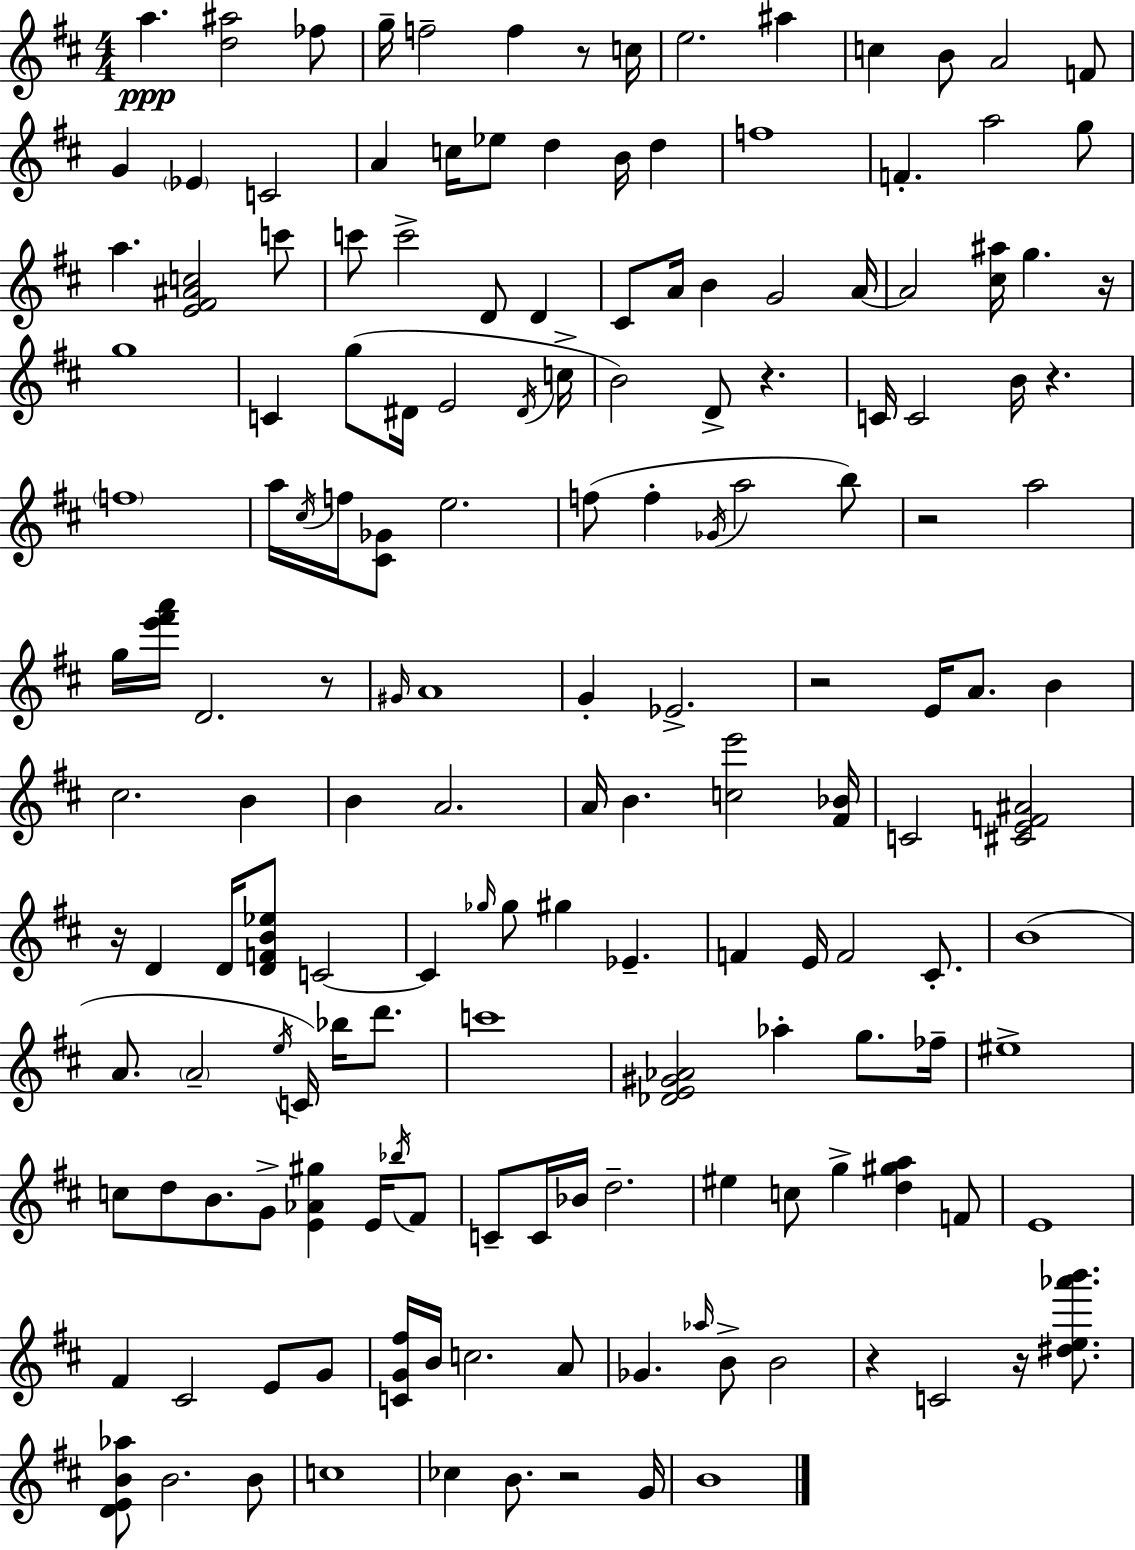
A5/q. [D5,A#5]/h Fb5/e G5/s F5/h F5/q R/e C5/s E5/h. A#5/q C5/q B4/e A4/h F4/e G4/q Eb4/q C4/h A4/q C5/s Eb5/e D5/q B4/s D5/q F5/w F4/q. A5/h G5/e A5/q. [E4,F#4,A#4,C5]/h C6/e C6/e C6/h D4/e D4/q C#4/e A4/s B4/q G4/h A4/s A4/h [C#5,A#5]/s G5/q. R/s G5/w C4/q G5/e D#4/s E4/h {D#4/s} C5/s B4/h D4/e R/q. C4/s C4/h B4/s R/q. F5/w A5/s {C#5/s} F5/s [C#4,Gb4]/e E5/h. F5/e F5/q {Gb4/s} A5/h B5/e R/h A5/h G5/s [E6,F#6,A6]/s D4/h. R/e {G#4/s} A4/w G4/q Eb4/h. R/h E4/s A4/e. B4/q C#5/h. B4/q B4/q A4/h. A4/s B4/q. [C5,E6]/h [F#4,Bb4]/s C4/h [C#4,E4,F4,A#4]/h R/s D4/q D4/s [D4,F4,B4,Eb5]/e C4/h C4/q {Gb5/s} Gb5/e G#5/q Eb4/q. F4/q E4/s F4/h C#4/e. B4/w A4/e. A4/h {E5/s} C4/s Bb5/s D6/e. C6/w [Db4,E4,G#4,Ab4]/h Ab5/q G5/e. Fb5/s E#5/w C5/e D5/e B4/e. G4/e [E4,Ab4,G#5]/q E4/s {Bb5/s} F#4/e C4/e C4/s Bb4/s D5/h. E#5/q C5/e G5/q [D5,G#5,A5]/q F4/e E4/w F#4/q C#4/h E4/e G4/e [C4,G4,F#5]/s B4/s C5/h. A4/e Gb4/q. {Ab5/s} B4/e B4/h R/q C4/h R/s [D#5,E5,Ab6,B6]/e. [D4,E4,B4,Ab5]/e B4/h. B4/e C5/w Cb5/q B4/e. R/h G4/s B4/w